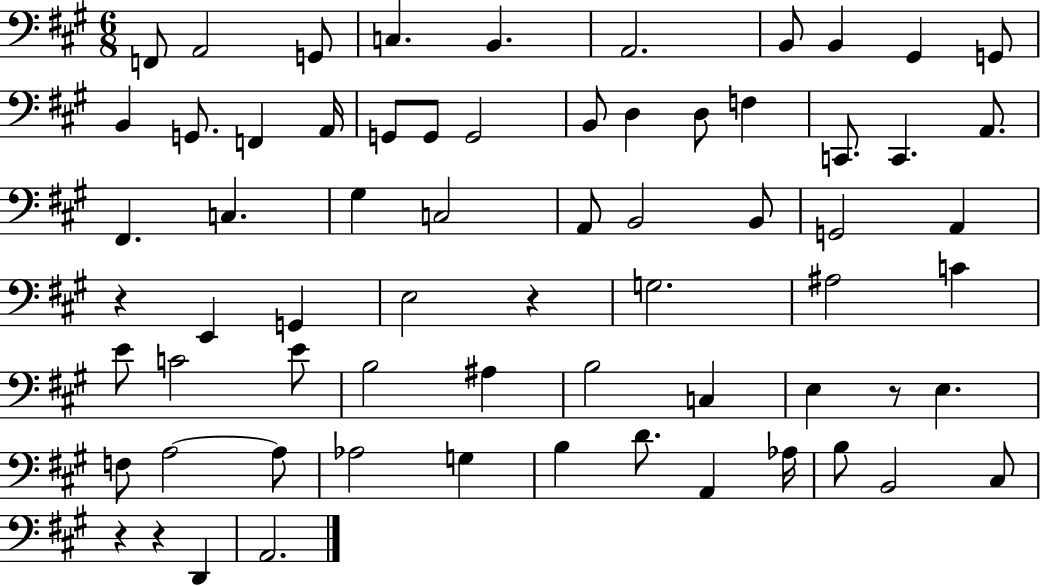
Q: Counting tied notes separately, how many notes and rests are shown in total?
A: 67